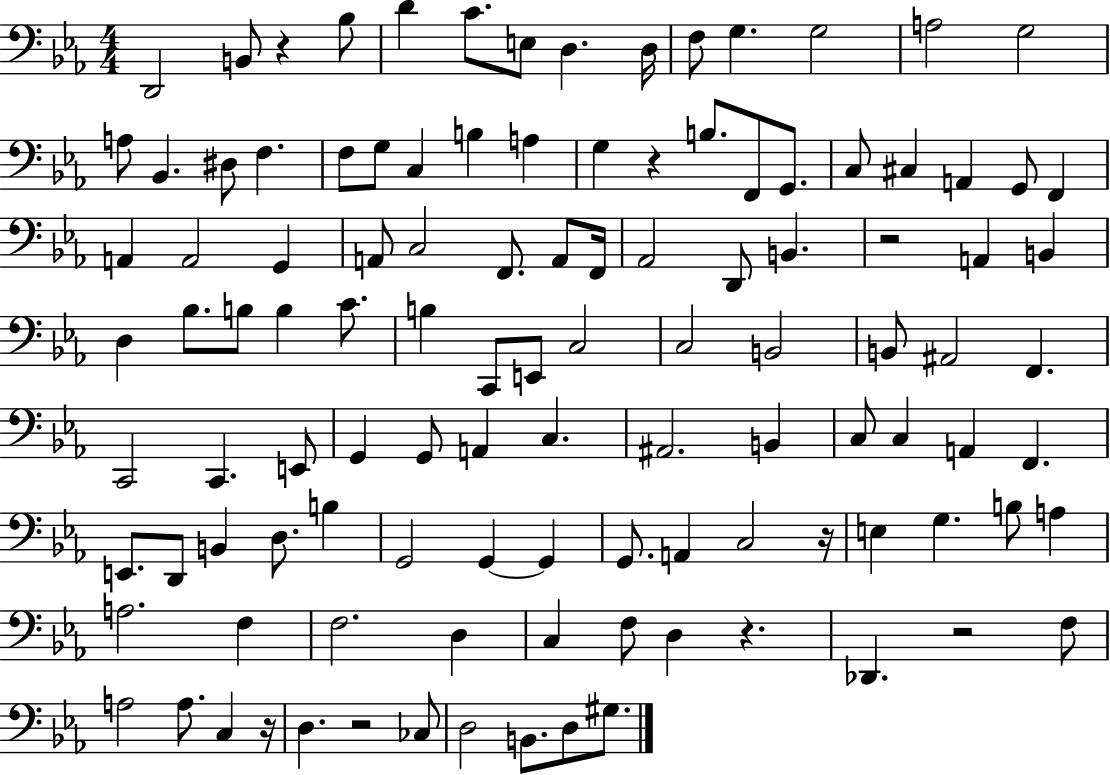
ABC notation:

X:1
T:
M:4/4
L:1/8
K:Eb clef=bass
D,,4 =B,, z2 _B, | D2 C3/2 =E, D,3 D,/2 | F, G,3 G,4 | =A,4 G,4 |
=A, B,,3 ^D, F,3 | F, G, C,2 =B,2 =A,2 | G,2 z2 =B,3/2 F,, G,,3/2 | C, ^C,2 =A,,2 G,, F,,2 |
=A,,2 =A,,4 G,,2 | =A,, C,4 F,,3/2 =A,, F,,/2 | A,,4 D,, =B,,3 | z4 =A,,2 =B,,2 |
D,2 B,3/2 =B, =B,2 C3/2 | =B,2 C,, =E,, C,4 | C,4 =B,,4 | =B,, ^A,,4 F,,3 |
C,,4 C,,3 =E,, | G,,2 G,, =A,,2 C,3 | ^A,,6 =B,,2 | C, C,2 =A,,2 F,,3 |
=E,,3/2 D,, =B,,2 D,3/2 =B,2 | G,,4 G,,2- G,,2 | G,,3/2 =A,,2 C,4 z/2 | =E,2 G,3 =B, =A,2 |
=A,6 F,2 | F,6 D,2 | C,2 F, D,2 z3 | _D,,3 z4 F, |
=A,4 =A,3/2 C,2 z/2 | D,3 z4 _C, | D,4 =B,,3/2 D, ^G,3/2 |]